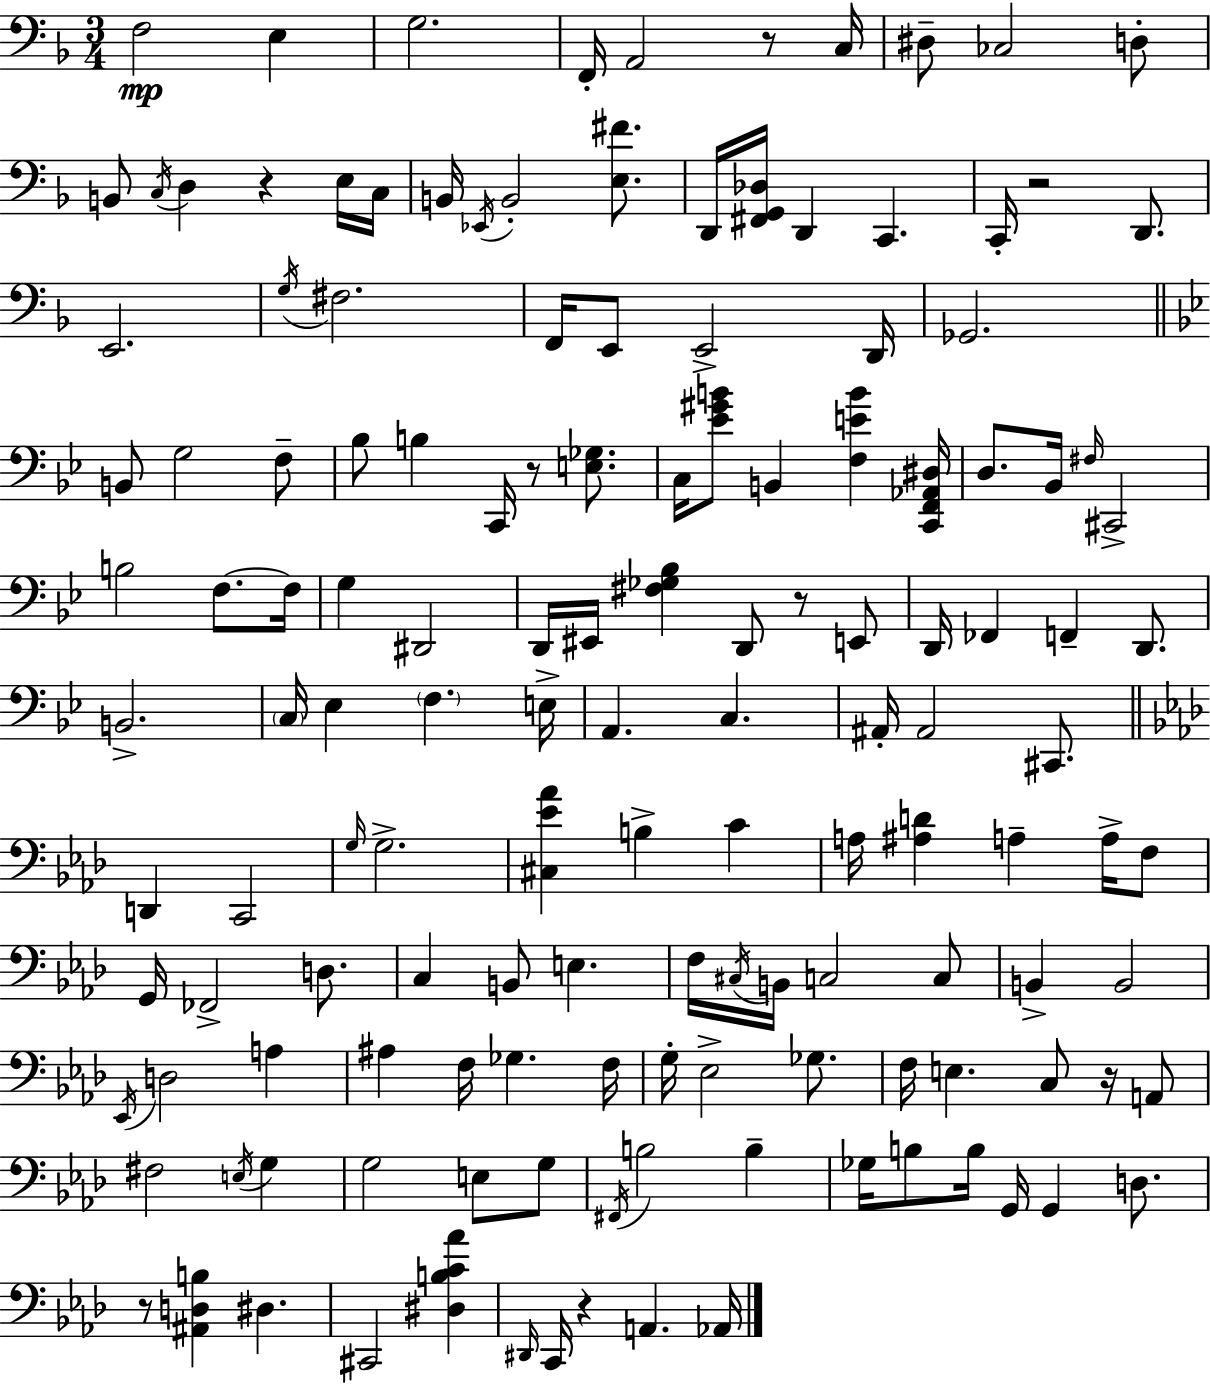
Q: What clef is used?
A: bass